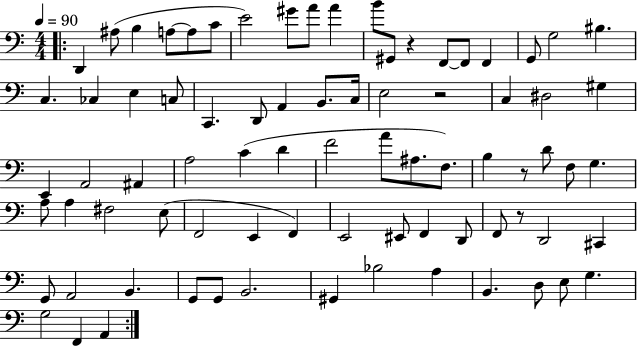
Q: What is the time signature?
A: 4/4